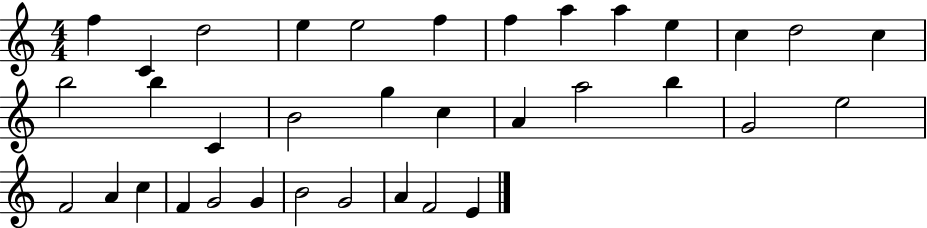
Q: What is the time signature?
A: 4/4